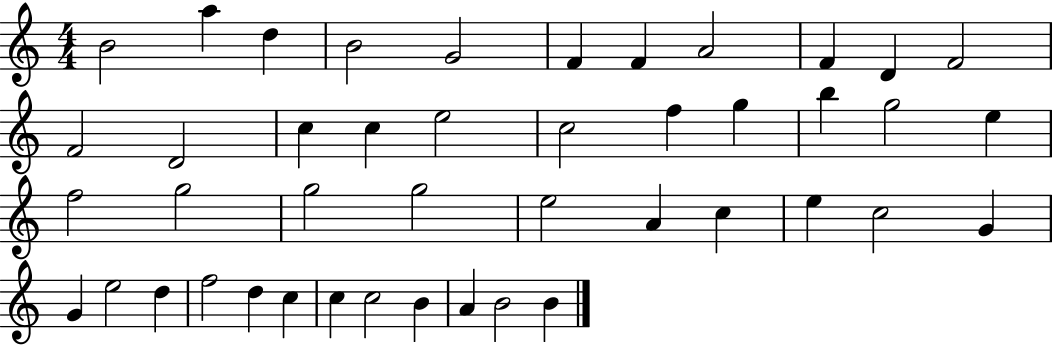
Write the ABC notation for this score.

X:1
T:
M:4/4
L:1/8
K:C
B4 a2 d2 | B4 G4 | F2 F2 A4 | F2 D2 F4 |
F4 D4 | c2 c2 e4 | c4 f2 g2 | b2 g4 e2 |
f4 g4 | g4 g4 | e4 A2 c2 | e2 c4 G2 |
G2 e4 d2 | f4 d2 c2 | c2 c4 B2 | A2 B4 B2 |]